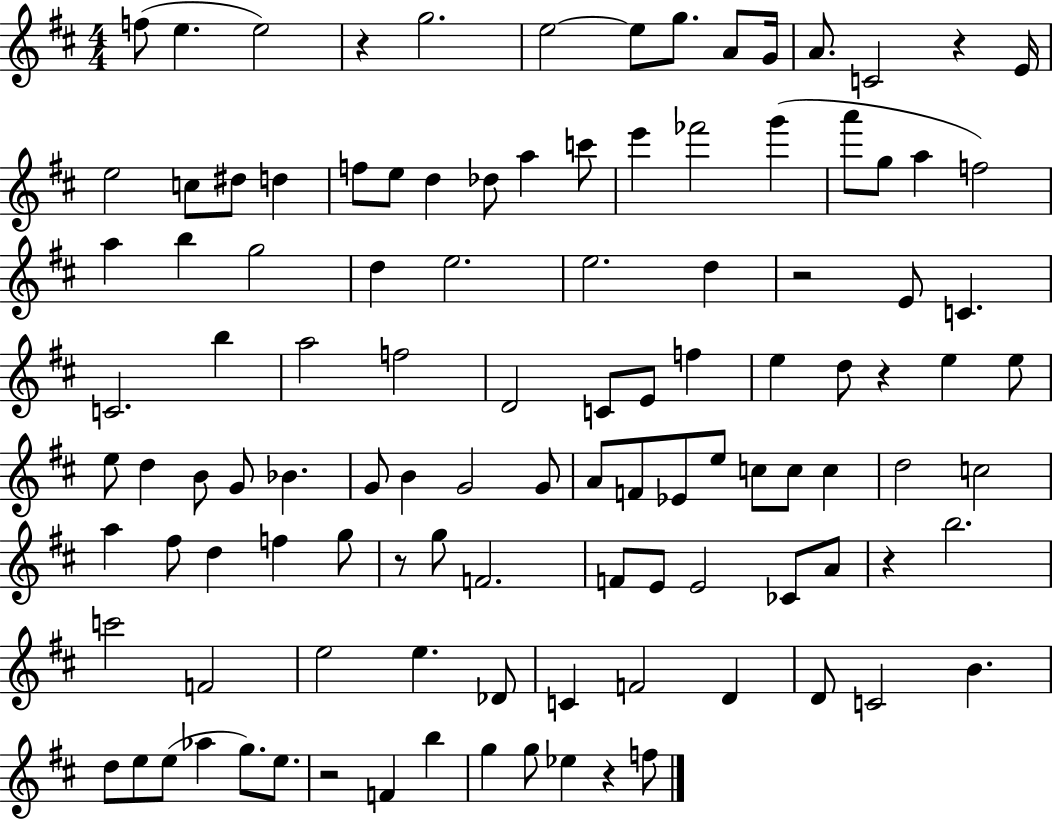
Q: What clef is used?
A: treble